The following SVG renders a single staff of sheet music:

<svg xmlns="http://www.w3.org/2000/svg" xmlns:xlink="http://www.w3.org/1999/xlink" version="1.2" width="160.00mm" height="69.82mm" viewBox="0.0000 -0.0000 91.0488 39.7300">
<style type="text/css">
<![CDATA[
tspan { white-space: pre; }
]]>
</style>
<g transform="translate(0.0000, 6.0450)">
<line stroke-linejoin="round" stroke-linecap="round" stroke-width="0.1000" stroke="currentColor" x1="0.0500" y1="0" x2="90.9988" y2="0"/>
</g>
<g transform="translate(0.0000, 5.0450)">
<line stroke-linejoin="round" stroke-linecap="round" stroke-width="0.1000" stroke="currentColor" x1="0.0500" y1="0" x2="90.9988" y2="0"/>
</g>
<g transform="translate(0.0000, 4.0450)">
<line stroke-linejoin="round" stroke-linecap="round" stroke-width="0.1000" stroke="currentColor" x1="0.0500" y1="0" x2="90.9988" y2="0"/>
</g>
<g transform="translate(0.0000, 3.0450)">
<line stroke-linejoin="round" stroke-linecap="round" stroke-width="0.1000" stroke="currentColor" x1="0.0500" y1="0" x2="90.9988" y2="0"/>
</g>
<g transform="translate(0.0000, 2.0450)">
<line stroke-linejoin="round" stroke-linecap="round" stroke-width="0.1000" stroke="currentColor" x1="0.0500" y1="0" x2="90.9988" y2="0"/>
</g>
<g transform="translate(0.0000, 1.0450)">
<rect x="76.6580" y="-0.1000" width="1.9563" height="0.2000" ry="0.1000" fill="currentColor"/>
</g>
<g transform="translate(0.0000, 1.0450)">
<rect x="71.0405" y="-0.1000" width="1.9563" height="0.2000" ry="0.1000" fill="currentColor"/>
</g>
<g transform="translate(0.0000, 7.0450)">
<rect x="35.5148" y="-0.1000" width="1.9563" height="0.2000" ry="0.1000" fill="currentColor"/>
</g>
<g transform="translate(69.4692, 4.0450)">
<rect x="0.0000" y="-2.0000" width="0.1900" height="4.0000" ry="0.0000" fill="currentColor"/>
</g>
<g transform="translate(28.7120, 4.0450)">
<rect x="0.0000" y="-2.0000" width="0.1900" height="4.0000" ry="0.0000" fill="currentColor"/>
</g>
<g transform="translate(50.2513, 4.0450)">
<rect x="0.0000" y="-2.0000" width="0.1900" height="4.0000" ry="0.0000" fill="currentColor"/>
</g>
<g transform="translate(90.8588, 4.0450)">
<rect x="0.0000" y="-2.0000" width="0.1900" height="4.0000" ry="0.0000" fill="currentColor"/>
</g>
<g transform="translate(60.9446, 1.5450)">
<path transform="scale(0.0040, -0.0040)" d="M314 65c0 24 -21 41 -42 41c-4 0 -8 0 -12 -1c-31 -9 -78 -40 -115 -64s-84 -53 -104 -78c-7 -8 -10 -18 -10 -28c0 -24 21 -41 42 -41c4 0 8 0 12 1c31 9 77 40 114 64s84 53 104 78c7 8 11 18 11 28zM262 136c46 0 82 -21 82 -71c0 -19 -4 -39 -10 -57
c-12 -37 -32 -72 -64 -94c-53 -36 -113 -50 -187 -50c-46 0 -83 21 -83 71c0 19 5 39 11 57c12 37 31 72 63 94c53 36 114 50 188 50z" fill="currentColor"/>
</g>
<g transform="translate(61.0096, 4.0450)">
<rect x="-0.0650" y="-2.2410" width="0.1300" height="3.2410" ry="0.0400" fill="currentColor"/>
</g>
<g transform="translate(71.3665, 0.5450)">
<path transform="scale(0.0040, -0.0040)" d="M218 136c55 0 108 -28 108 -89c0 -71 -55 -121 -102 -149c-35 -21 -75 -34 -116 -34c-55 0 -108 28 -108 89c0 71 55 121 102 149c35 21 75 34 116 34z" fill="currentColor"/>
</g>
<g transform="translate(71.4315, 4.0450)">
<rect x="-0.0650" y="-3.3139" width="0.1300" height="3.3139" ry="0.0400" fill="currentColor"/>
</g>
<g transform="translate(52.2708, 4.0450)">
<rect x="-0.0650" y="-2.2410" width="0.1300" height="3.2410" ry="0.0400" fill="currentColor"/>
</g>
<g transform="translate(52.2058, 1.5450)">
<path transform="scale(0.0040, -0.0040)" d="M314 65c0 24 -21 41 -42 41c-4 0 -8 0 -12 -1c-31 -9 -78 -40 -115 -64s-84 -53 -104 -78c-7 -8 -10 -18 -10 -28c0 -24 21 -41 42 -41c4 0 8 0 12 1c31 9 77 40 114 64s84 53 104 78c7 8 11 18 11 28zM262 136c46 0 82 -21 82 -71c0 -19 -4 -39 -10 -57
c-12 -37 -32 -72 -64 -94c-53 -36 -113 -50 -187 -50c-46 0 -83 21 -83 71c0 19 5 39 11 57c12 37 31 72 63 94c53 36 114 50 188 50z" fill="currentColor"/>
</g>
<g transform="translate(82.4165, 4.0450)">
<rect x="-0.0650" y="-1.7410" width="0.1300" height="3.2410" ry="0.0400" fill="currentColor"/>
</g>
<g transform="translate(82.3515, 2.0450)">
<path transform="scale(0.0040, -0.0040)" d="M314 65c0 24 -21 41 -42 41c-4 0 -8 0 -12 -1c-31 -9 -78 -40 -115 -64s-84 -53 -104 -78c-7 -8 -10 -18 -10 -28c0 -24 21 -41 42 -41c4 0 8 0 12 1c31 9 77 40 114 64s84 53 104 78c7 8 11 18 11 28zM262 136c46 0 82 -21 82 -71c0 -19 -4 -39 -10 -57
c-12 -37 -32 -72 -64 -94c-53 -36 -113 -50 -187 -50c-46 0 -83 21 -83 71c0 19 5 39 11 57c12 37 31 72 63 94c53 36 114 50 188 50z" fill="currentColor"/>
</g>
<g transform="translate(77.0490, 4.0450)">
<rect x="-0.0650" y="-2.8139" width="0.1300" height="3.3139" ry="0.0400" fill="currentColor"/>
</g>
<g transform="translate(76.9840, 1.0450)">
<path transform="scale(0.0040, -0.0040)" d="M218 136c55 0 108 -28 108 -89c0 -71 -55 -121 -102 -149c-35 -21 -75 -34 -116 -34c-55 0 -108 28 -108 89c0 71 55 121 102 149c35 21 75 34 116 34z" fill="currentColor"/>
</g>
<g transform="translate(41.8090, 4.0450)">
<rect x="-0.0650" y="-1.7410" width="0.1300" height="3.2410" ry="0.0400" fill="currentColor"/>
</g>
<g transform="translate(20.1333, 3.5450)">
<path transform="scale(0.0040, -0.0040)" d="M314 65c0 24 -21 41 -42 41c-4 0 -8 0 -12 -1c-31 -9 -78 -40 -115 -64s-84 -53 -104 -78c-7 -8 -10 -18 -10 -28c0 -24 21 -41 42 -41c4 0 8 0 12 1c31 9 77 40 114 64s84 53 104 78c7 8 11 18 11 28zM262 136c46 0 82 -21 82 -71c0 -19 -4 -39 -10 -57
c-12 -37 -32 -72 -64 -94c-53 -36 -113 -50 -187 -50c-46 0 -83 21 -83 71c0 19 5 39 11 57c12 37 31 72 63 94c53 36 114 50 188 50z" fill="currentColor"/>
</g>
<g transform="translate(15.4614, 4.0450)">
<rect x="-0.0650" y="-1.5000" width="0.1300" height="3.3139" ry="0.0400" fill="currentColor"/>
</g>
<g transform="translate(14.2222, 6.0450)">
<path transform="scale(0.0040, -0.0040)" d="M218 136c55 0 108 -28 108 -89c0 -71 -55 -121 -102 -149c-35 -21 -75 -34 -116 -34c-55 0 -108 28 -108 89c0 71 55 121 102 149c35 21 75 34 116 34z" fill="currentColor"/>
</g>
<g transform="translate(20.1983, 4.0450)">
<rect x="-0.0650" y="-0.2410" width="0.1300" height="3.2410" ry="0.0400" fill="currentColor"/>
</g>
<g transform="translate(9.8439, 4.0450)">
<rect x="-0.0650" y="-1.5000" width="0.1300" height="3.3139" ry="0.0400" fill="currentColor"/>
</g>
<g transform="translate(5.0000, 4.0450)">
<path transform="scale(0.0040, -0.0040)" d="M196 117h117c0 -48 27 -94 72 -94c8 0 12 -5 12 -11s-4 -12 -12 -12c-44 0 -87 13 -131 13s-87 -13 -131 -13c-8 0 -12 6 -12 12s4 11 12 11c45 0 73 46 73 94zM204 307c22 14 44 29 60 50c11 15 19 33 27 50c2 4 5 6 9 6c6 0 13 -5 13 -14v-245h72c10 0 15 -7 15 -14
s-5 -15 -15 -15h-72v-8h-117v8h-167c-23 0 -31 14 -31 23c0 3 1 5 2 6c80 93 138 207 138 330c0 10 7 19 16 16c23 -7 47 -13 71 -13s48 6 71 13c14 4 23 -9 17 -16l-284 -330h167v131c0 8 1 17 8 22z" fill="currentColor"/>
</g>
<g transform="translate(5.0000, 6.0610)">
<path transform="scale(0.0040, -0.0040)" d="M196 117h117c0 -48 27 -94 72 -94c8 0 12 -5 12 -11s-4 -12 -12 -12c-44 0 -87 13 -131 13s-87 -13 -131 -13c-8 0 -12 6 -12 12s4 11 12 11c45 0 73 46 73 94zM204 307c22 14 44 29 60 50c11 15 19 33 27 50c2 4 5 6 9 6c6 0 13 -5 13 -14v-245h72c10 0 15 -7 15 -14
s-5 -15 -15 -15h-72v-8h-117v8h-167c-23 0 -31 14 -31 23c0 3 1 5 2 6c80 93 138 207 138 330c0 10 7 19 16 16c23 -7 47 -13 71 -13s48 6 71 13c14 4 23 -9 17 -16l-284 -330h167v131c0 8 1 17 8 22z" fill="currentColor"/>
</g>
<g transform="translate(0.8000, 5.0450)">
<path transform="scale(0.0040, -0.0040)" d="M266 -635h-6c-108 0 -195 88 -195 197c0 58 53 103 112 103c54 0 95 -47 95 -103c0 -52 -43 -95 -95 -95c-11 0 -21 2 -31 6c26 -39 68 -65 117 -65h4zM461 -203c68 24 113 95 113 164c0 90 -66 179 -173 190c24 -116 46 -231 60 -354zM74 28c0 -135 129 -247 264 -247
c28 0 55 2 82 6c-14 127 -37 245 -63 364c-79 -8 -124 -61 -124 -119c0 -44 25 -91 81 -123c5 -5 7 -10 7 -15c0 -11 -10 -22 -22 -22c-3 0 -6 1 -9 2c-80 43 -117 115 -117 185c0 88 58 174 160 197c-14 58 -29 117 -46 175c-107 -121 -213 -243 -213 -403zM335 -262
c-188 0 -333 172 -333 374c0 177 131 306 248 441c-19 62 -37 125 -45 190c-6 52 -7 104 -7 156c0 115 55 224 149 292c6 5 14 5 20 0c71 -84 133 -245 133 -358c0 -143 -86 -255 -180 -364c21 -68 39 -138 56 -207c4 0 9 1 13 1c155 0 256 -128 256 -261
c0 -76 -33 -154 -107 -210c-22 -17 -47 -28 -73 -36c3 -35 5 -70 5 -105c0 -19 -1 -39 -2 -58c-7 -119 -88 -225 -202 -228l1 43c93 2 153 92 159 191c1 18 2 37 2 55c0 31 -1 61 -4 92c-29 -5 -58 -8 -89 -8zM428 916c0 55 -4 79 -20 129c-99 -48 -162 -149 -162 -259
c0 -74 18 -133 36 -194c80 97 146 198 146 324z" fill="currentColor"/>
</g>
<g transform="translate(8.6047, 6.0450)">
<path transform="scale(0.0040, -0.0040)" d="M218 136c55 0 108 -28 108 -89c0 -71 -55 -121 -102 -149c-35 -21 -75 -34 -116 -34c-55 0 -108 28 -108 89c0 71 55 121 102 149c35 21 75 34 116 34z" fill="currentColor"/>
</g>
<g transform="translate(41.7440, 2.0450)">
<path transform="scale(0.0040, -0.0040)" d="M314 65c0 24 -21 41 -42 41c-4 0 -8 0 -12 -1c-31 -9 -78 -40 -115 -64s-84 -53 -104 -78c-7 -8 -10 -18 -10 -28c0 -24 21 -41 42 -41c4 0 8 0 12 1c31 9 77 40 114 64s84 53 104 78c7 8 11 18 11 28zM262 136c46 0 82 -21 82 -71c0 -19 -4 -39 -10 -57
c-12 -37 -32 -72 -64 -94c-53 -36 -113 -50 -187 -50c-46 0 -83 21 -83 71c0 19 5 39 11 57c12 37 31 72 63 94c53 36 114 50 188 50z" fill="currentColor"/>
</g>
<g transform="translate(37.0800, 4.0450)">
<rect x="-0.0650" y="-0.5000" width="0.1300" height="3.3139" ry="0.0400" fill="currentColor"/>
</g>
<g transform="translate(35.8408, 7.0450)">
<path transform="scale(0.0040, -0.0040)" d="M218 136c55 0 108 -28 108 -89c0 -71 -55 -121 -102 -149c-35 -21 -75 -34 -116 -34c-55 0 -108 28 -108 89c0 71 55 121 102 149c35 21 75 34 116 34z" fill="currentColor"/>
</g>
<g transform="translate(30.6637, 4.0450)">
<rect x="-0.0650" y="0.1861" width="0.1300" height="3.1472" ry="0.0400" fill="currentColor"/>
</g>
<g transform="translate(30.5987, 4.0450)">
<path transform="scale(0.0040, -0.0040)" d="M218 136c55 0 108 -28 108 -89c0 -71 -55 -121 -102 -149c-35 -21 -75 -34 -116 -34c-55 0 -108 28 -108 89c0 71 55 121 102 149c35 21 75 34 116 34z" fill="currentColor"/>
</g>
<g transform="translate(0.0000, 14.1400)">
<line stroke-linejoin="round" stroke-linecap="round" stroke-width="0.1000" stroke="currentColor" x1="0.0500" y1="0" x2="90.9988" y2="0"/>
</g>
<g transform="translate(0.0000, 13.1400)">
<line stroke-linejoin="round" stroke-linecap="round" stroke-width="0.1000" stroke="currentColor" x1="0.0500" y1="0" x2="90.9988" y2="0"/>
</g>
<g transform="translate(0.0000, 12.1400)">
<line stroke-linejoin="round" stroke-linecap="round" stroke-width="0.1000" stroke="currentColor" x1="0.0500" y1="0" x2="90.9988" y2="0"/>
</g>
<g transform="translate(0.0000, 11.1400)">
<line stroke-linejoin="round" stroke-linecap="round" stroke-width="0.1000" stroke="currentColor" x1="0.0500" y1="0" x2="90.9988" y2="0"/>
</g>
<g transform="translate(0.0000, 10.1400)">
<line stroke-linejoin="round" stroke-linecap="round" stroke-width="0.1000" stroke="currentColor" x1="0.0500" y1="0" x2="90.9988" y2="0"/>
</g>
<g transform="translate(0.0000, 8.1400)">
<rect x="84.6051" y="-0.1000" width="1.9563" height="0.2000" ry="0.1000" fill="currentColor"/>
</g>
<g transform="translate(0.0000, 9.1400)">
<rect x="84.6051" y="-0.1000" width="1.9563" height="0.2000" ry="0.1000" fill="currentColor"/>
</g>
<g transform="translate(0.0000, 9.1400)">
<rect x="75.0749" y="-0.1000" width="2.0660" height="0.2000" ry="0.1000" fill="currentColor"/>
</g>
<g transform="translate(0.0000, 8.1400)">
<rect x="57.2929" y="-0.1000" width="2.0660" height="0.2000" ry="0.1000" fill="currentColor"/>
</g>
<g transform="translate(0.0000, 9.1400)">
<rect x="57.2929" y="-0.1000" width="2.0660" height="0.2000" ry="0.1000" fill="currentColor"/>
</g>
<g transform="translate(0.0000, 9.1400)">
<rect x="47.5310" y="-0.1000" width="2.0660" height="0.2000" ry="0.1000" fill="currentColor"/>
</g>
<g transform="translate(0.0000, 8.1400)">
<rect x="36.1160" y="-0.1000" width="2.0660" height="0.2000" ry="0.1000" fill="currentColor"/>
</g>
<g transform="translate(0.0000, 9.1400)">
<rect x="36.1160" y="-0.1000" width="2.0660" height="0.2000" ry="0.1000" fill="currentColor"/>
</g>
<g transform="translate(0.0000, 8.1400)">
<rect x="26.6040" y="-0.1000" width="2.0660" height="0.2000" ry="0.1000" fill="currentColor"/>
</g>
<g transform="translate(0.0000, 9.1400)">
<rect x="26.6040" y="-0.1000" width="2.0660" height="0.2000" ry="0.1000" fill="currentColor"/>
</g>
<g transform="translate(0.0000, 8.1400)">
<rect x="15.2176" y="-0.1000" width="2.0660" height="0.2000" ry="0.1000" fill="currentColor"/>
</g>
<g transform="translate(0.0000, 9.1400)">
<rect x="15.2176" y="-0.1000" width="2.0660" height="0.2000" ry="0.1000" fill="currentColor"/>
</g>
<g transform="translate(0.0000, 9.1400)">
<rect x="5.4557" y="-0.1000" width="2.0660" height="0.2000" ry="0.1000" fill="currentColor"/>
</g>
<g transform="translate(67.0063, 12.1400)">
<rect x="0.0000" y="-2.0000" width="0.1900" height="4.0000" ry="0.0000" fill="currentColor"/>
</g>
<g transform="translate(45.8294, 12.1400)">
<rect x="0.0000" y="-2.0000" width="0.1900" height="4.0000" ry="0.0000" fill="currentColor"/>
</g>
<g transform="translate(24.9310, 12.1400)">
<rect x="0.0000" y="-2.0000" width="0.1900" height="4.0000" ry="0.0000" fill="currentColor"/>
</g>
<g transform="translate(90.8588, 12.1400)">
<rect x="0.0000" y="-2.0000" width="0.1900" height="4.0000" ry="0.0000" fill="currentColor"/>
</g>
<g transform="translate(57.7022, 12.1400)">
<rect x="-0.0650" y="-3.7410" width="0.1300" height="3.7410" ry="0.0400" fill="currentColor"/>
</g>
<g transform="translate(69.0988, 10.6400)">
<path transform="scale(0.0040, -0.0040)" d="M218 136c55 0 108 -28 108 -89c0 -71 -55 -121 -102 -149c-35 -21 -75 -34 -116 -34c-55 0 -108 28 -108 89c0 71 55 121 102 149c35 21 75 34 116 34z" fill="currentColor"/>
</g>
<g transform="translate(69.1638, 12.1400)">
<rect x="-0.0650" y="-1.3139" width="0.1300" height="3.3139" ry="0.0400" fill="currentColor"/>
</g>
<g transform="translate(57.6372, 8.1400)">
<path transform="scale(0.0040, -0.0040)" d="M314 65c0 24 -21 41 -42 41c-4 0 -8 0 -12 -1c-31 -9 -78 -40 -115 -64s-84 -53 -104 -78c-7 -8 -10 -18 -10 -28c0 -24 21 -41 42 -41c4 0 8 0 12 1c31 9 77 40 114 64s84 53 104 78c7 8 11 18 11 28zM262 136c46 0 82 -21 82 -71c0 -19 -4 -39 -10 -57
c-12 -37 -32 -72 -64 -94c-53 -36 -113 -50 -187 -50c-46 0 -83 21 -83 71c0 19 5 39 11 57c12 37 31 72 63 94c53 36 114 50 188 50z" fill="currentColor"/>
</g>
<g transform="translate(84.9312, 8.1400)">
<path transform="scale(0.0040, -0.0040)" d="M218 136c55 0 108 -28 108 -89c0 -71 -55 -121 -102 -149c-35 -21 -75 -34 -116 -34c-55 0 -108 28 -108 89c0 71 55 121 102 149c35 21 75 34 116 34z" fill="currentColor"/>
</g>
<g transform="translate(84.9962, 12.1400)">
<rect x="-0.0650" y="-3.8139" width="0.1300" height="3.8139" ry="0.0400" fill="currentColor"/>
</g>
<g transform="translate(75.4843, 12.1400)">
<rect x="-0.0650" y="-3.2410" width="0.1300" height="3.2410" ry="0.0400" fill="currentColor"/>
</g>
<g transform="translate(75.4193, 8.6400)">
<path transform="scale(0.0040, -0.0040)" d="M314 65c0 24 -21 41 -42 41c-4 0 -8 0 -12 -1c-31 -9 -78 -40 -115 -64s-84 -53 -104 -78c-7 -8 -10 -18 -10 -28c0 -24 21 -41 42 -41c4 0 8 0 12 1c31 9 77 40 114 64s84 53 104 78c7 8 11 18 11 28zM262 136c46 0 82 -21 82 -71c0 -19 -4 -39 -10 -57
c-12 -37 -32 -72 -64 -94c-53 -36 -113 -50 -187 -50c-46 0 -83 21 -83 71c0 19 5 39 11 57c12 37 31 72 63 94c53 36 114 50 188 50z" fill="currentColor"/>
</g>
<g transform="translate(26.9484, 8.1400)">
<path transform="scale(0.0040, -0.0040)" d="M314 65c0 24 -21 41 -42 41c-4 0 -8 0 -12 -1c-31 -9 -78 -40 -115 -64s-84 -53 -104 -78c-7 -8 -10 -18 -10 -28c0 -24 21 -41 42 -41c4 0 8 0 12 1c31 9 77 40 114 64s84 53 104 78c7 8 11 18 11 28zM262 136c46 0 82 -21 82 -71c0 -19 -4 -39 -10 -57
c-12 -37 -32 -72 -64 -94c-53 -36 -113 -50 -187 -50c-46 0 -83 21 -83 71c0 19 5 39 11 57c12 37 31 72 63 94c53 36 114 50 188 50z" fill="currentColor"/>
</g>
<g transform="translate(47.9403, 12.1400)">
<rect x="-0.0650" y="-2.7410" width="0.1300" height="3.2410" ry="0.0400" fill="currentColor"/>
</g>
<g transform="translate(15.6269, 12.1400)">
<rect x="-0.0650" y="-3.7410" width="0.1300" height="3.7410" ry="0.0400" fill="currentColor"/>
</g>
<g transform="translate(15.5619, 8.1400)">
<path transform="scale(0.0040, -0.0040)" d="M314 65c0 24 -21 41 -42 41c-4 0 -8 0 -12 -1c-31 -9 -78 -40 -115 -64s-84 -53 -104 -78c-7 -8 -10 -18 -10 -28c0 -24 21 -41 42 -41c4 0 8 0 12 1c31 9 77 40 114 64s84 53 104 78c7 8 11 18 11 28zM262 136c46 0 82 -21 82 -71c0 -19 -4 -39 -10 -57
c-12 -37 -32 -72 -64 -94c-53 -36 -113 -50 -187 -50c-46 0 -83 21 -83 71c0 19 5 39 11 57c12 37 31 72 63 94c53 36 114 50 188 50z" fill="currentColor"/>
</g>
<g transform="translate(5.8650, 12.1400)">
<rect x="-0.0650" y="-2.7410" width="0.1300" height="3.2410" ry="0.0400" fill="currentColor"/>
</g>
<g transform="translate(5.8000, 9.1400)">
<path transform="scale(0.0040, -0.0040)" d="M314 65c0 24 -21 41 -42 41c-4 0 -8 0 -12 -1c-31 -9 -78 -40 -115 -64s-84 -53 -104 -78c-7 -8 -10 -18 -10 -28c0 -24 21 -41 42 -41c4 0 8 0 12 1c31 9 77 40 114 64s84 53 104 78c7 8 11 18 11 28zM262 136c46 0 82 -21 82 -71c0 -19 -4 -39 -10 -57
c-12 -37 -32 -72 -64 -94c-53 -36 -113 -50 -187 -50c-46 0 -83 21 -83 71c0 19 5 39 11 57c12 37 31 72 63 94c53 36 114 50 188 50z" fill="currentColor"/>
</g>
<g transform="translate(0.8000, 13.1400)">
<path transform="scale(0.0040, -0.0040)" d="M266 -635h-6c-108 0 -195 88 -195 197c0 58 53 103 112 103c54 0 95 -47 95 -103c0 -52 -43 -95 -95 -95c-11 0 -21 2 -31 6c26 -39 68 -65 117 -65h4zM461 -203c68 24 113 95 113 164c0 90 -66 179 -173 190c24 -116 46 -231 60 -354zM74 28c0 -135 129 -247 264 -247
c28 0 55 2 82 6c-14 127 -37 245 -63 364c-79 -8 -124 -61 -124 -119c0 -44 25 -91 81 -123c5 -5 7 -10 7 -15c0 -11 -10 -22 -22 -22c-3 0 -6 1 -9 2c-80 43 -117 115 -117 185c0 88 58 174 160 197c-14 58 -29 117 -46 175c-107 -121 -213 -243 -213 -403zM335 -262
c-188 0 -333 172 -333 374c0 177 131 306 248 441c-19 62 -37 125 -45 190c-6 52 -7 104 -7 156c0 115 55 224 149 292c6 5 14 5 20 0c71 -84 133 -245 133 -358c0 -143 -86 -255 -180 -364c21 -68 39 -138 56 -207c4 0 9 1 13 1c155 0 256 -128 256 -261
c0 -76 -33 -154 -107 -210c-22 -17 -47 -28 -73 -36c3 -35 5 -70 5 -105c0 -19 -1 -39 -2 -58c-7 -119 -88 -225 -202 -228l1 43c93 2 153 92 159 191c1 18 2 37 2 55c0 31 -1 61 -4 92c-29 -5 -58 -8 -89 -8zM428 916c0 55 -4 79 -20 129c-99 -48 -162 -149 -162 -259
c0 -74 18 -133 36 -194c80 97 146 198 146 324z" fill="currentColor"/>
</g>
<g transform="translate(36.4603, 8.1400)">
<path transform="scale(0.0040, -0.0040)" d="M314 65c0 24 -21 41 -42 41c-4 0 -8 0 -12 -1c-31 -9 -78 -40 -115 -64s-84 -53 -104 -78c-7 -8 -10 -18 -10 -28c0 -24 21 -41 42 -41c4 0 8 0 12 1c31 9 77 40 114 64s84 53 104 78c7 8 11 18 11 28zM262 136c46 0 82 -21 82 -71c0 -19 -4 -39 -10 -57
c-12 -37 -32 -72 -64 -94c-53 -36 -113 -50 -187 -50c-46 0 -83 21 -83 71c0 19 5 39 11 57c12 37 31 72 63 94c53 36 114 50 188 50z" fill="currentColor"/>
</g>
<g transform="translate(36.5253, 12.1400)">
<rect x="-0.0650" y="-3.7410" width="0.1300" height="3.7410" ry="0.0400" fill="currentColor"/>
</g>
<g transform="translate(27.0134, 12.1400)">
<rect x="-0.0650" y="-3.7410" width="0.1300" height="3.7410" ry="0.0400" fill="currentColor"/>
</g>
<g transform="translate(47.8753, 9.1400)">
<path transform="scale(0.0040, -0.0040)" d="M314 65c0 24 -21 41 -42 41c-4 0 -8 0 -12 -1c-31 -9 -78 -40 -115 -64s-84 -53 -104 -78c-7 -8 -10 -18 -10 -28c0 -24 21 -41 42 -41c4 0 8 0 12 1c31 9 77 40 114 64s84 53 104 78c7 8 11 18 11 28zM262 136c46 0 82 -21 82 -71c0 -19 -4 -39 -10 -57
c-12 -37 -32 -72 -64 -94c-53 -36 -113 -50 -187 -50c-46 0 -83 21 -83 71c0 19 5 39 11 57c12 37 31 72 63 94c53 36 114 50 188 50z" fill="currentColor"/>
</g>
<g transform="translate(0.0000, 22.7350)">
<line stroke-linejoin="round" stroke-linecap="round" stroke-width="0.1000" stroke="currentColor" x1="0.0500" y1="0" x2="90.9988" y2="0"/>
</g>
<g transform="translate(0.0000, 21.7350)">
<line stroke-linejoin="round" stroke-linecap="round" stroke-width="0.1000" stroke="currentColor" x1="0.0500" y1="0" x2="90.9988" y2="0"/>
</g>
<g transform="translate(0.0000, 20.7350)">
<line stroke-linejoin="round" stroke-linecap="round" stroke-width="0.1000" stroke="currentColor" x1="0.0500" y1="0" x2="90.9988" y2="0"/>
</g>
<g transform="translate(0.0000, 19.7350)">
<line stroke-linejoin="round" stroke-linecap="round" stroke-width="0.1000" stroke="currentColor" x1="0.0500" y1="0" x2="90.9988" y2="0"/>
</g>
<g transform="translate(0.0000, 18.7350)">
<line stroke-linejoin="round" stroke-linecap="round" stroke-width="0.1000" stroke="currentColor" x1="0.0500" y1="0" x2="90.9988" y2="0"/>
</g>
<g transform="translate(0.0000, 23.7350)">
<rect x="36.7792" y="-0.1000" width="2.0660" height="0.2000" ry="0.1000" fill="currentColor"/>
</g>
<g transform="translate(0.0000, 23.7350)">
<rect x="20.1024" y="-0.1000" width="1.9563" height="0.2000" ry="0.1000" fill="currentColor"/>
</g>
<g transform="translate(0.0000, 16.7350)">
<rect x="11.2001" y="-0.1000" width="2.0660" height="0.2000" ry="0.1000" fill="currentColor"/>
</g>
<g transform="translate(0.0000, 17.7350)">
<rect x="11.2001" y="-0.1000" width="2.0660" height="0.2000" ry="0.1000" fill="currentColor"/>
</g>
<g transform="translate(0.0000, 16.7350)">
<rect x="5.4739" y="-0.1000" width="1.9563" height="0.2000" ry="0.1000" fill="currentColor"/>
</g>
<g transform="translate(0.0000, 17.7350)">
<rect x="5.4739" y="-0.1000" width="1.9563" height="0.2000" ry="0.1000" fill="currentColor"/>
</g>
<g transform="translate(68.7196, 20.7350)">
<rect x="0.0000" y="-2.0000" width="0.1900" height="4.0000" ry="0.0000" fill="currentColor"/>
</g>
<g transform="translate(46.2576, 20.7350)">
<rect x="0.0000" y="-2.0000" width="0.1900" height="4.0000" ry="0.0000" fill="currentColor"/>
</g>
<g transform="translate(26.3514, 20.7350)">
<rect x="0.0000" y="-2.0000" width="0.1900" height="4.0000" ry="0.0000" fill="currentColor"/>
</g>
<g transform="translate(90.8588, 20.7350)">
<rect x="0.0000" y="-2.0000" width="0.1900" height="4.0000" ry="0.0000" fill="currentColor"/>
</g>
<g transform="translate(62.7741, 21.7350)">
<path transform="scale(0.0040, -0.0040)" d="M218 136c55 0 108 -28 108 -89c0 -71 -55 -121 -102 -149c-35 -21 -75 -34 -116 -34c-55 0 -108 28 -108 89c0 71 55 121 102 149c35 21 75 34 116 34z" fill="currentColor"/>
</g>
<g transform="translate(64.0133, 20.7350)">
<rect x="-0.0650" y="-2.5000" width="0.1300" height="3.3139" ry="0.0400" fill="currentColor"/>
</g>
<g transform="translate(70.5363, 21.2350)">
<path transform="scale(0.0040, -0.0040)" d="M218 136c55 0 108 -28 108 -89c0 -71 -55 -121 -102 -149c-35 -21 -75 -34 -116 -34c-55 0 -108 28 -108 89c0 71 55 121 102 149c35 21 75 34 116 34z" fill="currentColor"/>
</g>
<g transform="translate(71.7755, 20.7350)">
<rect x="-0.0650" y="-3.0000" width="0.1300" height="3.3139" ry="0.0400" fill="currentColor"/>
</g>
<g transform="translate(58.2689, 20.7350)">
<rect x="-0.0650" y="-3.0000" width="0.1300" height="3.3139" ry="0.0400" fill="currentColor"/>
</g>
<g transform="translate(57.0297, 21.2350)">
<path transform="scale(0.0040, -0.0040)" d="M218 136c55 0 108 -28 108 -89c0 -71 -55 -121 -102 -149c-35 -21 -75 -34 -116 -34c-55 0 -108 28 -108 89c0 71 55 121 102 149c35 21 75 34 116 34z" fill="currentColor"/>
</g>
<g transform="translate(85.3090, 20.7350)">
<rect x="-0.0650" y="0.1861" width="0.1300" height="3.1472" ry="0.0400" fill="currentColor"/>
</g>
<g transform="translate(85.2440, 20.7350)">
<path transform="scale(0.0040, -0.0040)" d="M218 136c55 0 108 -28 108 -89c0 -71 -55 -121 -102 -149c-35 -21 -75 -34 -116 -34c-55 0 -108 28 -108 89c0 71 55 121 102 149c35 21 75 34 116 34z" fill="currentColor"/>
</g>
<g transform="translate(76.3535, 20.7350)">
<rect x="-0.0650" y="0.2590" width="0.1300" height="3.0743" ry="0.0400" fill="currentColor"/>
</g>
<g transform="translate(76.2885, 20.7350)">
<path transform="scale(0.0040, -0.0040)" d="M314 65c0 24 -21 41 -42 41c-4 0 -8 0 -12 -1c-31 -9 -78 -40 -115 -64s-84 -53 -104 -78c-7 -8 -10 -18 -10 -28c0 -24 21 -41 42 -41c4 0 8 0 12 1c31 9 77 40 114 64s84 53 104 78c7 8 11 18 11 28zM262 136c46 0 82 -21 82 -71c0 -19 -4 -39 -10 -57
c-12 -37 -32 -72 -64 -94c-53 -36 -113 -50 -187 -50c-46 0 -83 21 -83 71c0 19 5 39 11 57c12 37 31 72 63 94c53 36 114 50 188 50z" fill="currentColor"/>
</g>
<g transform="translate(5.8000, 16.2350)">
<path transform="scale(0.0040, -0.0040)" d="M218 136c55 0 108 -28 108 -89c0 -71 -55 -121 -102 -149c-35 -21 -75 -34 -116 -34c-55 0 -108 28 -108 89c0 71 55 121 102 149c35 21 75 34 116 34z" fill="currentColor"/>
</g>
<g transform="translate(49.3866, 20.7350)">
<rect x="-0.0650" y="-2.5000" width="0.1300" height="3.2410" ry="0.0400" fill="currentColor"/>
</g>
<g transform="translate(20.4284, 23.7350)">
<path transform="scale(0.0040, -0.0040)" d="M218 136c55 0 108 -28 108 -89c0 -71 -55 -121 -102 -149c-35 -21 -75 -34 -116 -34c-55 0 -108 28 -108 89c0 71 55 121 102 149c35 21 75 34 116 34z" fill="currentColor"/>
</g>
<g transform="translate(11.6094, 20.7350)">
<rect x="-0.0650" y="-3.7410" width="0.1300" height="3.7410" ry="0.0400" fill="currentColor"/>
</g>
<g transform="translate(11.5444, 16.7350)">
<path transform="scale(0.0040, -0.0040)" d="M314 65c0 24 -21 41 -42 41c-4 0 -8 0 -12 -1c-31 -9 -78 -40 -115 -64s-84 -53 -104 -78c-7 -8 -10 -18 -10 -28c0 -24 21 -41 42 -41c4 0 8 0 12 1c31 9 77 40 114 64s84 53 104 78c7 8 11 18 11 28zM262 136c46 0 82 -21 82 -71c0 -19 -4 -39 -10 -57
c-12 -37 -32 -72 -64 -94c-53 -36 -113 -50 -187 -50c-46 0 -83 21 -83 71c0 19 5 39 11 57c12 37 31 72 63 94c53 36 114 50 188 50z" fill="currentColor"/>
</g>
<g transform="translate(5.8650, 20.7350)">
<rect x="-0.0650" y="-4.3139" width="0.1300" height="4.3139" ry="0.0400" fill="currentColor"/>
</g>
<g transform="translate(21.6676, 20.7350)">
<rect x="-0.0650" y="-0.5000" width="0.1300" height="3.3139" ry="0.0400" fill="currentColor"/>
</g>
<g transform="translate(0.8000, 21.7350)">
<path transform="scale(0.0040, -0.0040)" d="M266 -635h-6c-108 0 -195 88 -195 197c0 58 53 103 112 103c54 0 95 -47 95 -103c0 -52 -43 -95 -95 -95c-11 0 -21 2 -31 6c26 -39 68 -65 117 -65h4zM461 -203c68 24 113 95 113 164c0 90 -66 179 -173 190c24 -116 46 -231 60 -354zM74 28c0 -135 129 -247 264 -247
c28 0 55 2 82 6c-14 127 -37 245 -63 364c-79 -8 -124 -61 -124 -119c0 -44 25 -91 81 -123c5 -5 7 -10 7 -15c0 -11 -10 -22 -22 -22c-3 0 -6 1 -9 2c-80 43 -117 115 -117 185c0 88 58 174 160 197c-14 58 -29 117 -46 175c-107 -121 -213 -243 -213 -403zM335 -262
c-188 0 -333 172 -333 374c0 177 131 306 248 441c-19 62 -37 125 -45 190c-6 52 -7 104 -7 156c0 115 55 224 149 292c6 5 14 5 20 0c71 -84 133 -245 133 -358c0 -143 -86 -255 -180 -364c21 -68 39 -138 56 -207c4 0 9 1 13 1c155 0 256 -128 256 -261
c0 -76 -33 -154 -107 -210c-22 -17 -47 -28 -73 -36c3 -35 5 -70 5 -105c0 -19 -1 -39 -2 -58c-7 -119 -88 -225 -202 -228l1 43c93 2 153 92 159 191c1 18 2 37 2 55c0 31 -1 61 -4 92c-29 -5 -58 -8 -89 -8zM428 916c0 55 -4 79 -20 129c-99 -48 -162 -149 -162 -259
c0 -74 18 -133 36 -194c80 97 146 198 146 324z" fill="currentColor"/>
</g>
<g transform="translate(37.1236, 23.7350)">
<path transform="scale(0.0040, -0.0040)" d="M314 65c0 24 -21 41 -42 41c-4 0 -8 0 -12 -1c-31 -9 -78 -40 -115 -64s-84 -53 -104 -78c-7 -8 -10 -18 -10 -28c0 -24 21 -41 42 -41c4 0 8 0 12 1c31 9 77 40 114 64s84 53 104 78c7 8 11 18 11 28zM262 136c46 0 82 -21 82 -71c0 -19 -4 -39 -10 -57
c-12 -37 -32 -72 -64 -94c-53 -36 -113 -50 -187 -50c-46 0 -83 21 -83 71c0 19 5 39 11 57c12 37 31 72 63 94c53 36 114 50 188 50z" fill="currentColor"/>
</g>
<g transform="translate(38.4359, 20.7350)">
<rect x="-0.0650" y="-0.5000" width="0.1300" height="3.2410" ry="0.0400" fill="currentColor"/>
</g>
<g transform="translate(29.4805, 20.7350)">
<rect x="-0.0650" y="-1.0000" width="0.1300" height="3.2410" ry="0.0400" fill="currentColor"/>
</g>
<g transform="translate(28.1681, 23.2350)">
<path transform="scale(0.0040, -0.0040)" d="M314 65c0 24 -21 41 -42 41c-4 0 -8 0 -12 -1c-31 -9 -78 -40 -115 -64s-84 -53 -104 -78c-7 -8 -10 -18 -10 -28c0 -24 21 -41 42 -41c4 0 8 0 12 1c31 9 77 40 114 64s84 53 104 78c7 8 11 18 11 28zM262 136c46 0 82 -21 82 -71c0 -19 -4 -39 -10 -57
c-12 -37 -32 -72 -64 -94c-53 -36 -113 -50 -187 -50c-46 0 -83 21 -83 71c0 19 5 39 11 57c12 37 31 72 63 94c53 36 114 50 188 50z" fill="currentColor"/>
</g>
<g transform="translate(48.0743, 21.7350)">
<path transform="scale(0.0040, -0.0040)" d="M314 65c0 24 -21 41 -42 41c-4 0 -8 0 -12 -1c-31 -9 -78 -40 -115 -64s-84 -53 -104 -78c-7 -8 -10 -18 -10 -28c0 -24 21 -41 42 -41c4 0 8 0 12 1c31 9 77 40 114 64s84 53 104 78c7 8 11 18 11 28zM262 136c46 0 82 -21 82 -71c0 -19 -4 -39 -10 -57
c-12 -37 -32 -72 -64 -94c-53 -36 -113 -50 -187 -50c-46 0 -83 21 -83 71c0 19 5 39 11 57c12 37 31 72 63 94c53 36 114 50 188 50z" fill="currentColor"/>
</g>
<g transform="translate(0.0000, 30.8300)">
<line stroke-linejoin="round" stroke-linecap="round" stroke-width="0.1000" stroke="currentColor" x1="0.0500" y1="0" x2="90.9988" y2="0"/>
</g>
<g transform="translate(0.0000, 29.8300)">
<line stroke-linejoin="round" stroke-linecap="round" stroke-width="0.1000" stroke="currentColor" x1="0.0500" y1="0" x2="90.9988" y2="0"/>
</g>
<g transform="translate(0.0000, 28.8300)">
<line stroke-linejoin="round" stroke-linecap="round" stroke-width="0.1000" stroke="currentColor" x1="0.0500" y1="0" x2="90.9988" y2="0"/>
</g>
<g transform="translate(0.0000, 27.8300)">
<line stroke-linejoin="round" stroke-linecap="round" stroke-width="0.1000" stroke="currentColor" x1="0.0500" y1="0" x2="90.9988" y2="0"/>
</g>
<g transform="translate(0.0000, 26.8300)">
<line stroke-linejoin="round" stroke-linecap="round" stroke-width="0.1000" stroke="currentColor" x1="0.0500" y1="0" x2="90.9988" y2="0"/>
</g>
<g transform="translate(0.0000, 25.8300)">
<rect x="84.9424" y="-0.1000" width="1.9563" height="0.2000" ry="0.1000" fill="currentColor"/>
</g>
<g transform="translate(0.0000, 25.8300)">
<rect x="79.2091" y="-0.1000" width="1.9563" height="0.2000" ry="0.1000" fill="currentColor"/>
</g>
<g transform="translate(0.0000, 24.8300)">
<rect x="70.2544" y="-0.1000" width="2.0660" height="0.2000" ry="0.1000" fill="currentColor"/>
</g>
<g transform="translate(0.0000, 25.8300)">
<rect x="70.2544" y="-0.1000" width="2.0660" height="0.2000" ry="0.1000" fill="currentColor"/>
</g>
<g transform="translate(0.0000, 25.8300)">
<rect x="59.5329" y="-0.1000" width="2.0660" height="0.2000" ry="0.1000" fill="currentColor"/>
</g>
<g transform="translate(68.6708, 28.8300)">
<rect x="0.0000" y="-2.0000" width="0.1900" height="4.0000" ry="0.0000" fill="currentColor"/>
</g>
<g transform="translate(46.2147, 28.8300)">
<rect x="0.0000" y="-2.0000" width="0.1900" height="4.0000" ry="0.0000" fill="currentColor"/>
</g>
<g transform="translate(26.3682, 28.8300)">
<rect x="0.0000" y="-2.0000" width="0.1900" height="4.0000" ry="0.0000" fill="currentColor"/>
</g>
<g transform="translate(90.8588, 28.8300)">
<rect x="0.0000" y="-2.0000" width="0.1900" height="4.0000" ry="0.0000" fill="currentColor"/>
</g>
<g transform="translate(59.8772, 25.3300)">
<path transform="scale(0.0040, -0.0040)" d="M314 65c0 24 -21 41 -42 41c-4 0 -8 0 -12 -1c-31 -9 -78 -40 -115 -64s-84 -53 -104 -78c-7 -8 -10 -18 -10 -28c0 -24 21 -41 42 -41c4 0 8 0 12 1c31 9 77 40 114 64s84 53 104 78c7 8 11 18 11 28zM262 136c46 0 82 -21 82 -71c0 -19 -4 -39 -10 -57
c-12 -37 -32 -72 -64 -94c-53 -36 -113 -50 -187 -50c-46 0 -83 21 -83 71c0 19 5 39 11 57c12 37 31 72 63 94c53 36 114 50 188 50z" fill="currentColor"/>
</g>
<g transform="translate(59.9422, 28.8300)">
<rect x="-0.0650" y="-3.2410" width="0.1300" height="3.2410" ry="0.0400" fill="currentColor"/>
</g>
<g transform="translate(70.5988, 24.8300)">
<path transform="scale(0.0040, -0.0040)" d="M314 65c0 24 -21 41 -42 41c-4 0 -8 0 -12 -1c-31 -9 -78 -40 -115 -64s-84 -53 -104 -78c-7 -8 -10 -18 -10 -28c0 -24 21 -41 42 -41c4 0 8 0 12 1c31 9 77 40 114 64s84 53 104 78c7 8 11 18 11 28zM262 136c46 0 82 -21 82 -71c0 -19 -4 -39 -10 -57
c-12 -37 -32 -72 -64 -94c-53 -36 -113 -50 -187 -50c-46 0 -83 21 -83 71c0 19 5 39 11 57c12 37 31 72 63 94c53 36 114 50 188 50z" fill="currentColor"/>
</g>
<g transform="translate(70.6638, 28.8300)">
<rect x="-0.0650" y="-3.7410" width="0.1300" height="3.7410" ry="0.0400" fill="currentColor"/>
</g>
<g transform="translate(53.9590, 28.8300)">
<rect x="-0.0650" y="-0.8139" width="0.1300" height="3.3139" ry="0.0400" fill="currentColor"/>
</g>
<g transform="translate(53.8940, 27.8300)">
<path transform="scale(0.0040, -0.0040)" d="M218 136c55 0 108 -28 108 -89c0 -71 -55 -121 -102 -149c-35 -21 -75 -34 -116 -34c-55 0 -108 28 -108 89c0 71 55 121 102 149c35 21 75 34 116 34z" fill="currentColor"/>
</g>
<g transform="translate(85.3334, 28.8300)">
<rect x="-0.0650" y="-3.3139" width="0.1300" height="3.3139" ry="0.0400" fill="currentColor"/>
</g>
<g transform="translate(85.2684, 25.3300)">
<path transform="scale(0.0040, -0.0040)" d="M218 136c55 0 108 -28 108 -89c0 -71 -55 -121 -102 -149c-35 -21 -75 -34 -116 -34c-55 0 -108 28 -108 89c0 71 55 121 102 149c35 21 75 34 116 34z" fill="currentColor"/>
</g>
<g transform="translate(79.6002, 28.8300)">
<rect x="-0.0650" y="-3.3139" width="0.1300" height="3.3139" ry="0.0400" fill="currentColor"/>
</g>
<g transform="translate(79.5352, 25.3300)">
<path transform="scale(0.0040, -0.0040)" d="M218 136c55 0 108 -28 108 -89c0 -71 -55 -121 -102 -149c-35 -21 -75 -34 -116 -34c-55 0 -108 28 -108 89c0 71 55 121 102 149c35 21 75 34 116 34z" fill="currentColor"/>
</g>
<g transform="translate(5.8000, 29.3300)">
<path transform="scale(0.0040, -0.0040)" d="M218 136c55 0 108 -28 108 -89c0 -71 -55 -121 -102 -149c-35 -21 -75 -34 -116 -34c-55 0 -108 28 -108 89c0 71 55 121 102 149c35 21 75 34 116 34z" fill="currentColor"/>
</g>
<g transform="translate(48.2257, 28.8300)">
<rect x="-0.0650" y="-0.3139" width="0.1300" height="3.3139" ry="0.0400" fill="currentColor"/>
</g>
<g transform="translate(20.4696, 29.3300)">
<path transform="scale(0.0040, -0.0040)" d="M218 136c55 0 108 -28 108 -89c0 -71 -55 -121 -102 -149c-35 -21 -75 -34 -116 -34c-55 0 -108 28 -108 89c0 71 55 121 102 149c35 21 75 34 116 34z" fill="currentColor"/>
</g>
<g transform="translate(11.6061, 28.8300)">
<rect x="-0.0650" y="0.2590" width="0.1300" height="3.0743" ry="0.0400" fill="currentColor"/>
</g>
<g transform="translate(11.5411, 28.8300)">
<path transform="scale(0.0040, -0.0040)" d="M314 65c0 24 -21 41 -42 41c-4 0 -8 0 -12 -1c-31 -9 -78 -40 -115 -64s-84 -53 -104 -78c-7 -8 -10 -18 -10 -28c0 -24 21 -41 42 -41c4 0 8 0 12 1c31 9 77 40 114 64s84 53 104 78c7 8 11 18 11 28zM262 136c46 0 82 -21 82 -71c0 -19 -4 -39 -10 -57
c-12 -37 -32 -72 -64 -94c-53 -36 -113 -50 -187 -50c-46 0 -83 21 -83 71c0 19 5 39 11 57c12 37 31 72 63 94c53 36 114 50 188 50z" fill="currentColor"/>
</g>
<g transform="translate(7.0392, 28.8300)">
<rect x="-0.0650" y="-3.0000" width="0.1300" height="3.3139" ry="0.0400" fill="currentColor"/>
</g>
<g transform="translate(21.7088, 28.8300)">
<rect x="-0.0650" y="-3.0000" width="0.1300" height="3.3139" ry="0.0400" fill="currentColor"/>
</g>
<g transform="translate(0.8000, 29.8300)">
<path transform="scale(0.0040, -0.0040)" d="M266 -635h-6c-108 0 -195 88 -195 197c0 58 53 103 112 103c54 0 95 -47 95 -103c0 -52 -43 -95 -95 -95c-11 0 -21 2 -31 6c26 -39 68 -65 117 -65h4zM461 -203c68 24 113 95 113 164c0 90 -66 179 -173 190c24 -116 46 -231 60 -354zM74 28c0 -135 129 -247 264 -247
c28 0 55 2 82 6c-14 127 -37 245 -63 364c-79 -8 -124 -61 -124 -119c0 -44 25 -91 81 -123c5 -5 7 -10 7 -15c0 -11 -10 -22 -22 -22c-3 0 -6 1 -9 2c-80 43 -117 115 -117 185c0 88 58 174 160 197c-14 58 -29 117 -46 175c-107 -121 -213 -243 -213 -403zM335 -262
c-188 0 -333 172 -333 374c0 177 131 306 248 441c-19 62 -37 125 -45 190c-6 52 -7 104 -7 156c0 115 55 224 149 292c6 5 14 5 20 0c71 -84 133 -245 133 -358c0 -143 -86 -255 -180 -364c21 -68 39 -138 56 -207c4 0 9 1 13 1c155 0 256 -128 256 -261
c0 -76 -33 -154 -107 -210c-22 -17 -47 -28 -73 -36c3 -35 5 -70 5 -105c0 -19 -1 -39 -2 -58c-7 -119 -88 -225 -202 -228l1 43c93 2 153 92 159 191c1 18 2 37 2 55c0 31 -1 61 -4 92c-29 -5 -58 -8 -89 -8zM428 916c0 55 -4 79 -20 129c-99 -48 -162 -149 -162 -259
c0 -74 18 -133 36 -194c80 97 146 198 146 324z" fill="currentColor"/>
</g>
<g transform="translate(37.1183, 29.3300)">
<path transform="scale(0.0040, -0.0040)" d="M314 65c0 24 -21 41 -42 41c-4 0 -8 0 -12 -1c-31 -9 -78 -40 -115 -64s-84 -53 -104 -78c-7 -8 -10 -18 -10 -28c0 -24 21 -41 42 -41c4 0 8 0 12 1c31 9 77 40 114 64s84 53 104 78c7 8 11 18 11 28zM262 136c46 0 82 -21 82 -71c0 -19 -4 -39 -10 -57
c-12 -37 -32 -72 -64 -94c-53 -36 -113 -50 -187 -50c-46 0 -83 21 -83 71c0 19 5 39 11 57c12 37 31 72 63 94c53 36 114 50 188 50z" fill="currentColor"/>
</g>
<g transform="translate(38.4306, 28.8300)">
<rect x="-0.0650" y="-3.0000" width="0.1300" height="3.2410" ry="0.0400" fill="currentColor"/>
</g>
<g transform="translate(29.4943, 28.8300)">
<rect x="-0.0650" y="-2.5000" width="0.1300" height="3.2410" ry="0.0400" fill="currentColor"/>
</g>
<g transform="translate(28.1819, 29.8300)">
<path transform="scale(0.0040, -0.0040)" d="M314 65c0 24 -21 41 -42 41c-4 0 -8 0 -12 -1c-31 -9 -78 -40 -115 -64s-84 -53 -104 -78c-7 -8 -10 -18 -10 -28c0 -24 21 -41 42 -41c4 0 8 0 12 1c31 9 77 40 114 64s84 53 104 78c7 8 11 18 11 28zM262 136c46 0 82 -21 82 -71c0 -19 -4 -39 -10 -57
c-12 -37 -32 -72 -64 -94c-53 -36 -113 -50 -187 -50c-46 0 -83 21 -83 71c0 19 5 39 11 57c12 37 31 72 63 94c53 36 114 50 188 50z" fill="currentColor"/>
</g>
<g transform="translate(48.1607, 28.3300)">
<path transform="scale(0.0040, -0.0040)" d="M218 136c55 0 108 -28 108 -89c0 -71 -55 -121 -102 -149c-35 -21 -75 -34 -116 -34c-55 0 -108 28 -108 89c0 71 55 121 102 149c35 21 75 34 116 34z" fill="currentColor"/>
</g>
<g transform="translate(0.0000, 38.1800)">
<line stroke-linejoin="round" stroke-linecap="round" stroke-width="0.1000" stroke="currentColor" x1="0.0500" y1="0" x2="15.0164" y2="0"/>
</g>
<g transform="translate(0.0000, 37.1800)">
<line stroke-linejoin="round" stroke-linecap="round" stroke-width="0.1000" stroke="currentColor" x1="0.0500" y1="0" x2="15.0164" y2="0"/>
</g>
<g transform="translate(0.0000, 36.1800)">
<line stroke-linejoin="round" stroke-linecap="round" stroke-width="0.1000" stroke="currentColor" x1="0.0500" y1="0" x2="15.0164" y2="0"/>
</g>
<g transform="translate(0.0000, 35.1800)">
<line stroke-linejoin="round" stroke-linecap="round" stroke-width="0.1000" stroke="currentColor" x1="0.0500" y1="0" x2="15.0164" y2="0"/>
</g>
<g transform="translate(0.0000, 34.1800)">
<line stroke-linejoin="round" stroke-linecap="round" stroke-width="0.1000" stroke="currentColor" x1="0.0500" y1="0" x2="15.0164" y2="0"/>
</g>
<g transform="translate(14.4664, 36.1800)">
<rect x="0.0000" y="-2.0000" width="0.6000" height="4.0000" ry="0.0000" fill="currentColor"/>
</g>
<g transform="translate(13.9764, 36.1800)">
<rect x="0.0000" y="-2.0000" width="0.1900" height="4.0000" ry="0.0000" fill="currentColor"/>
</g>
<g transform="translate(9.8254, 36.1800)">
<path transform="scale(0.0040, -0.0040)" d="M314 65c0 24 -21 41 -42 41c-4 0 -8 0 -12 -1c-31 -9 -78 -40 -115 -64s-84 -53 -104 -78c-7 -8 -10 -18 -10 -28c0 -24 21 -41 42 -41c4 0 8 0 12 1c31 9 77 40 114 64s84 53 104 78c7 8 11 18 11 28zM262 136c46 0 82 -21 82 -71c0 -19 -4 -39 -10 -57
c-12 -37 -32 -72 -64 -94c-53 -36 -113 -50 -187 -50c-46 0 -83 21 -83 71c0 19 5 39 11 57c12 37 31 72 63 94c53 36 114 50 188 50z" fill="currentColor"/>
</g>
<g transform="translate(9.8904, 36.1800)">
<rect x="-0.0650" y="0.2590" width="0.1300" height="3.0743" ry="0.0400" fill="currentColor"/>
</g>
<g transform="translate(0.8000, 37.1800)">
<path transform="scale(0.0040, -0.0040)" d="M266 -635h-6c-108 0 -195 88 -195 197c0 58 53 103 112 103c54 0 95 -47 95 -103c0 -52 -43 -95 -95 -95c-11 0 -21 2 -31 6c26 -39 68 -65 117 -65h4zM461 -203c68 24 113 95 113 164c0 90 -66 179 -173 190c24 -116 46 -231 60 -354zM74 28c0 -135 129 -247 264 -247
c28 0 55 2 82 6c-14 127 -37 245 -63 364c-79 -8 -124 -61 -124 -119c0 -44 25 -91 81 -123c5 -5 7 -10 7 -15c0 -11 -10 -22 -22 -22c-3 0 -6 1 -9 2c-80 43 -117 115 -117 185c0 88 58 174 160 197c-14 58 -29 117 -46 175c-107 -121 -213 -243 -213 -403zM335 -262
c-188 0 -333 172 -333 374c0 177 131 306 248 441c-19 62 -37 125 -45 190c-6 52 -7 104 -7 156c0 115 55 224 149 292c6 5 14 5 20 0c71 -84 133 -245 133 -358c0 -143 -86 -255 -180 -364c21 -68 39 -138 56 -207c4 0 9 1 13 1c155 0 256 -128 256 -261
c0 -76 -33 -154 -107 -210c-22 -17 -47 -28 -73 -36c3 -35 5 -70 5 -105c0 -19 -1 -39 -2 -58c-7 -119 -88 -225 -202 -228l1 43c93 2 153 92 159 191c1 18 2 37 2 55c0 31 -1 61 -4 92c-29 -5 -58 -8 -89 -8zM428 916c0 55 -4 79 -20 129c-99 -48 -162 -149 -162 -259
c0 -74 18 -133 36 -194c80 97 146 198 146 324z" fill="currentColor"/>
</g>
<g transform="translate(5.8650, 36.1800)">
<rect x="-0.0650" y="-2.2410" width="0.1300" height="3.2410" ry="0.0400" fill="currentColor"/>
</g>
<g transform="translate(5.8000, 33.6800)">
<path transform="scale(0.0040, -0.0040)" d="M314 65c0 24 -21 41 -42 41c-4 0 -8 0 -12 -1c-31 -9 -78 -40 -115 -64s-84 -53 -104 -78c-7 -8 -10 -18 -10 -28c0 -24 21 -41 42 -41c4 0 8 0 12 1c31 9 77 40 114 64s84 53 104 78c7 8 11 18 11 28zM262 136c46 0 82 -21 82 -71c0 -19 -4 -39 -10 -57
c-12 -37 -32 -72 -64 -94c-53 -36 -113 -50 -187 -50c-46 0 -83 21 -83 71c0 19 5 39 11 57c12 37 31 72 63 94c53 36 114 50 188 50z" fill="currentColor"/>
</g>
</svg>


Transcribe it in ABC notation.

X:1
T:
M:4/4
L:1/8
K:C
E2 E2 c4 | B2 C2 f4 | g4 g4 | b2 a2 f4 |
a4 c'4 | c'4 c'4 | a4 c'4 | e2 b4 c'2 |
d'2 c'4 C2 | D4 C4 | G4 A2 G2 | A2 B4 B2 |
A2 B4 A2 | G4 A4 | c2 d2 b4 | c'4 b2 b2 |
g4 B4 |]